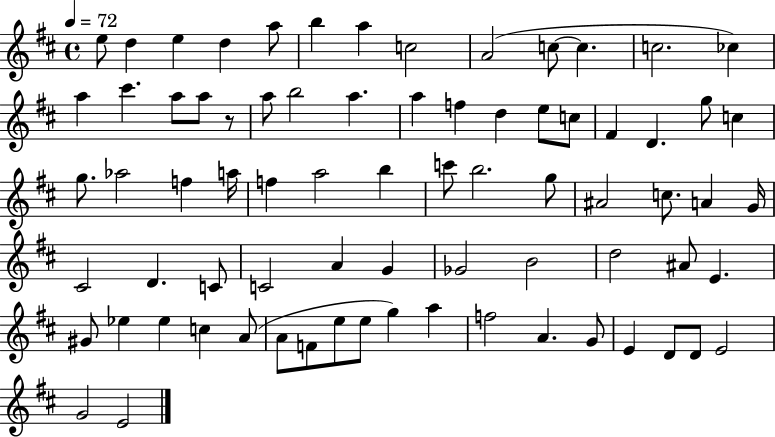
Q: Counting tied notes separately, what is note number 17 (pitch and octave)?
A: A5